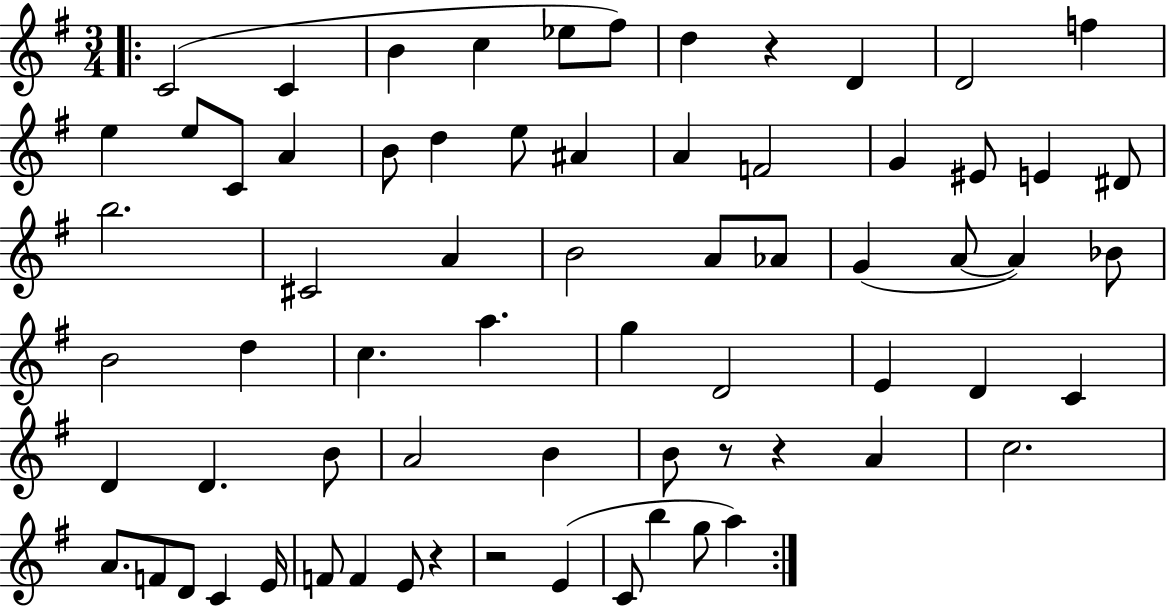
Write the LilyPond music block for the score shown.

{
  \clef treble
  \numericTimeSignature
  \time 3/4
  \key g \major
  \repeat volta 2 { \bar ".|:" c'2( c'4 | b'4 c''4 ees''8 fis''8) | d''4 r4 d'4 | d'2 f''4 | \break e''4 e''8 c'8 a'4 | b'8 d''4 e''8 ais'4 | a'4 f'2 | g'4 eis'8 e'4 dis'8 | \break b''2. | cis'2 a'4 | b'2 a'8 aes'8 | g'4( a'8~ a'4) bes'8 | \break b'2 d''4 | c''4. a''4. | g''4 d'2 | e'4 d'4 c'4 | \break d'4 d'4. b'8 | a'2 b'4 | b'8 r8 r4 a'4 | c''2. | \break a'8. f'8 d'8 c'4 e'16 | f'8 f'4 e'8 r4 | r2 e'4( | c'8 b''4 g''8 a''4) | \break }
}